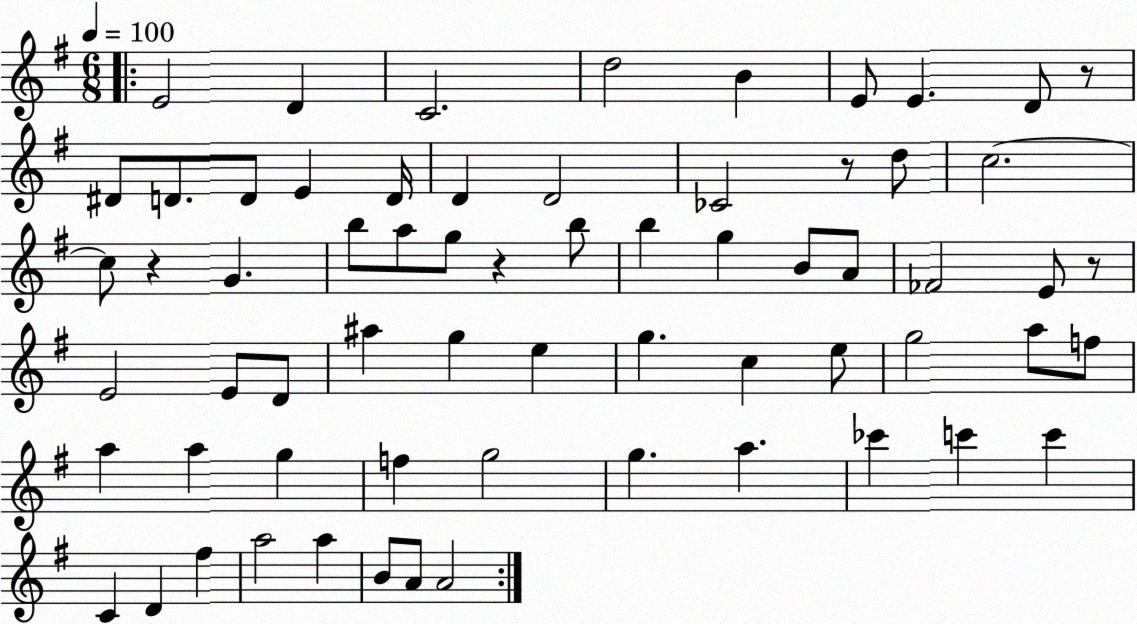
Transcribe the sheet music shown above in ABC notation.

X:1
T:
M:6/8
L:1/8
Q:1/4=100
K:G
|: E4 D2 | C6 | d4 B2 | E E3 D z |
^D =D3/2 =D E2 =D/2 | D2 D4 | _C4 z d | c6- |
c z2 G3 | b a g z2 b | b2 g2 B A | _F4 E z |
E4 E D | ^a2 g2 e2 | g3 c2 e | g4 a =f |
a2 a2 g2 | =f2 g4 | g3 a3 | _c'2 =c'2 =c'2 |
C2 D2 f2 | a4 a2 | B A A4 :|